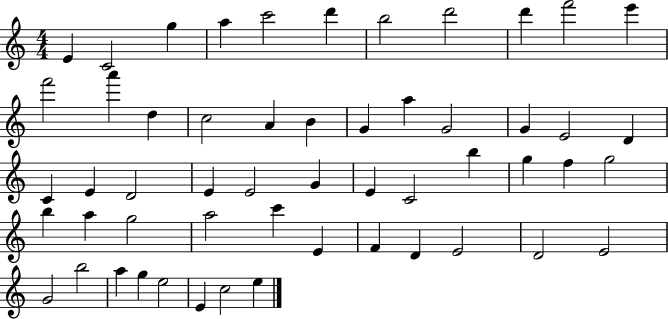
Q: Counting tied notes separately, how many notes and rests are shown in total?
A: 54